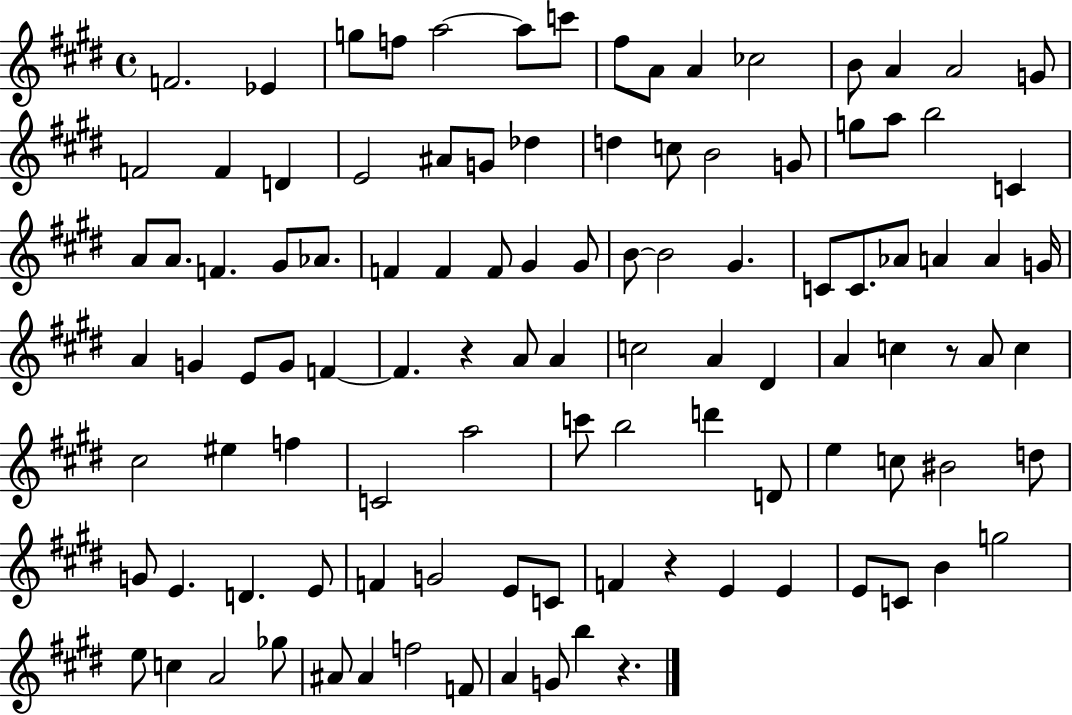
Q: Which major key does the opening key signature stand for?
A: E major